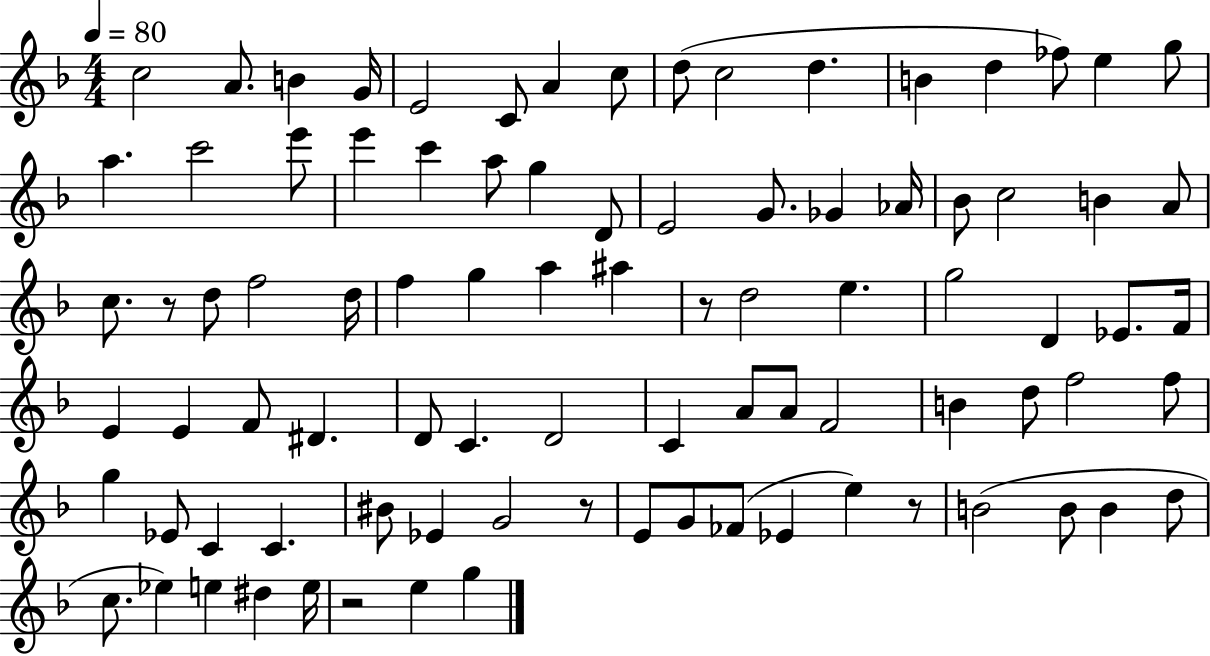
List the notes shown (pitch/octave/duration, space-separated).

C5/h A4/e. B4/q G4/s E4/h C4/e A4/q C5/e D5/e C5/h D5/q. B4/q D5/q Fb5/e E5/q G5/e A5/q. C6/h E6/e E6/q C6/q A5/e G5/q D4/e E4/h G4/e. Gb4/q Ab4/s Bb4/e C5/h B4/q A4/e C5/e. R/e D5/e F5/h D5/s F5/q G5/q A5/q A#5/q R/e D5/h E5/q. G5/h D4/q Eb4/e. F4/s E4/q E4/q F4/e D#4/q. D4/e C4/q. D4/h C4/q A4/e A4/e F4/h B4/q D5/e F5/h F5/e G5/q Eb4/e C4/q C4/q. B#4/e Eb4/q G4/h R/e E4/e G4/e Fb4/e Eb4/q E5/q R/e B4/h B4/e B4/q D5/e C5/e. Eb5/q E5/q D#5/q E5/s R/h E5/q G5/q